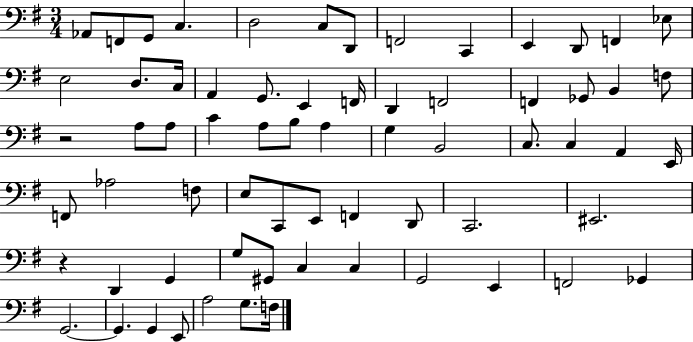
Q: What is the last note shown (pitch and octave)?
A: F3